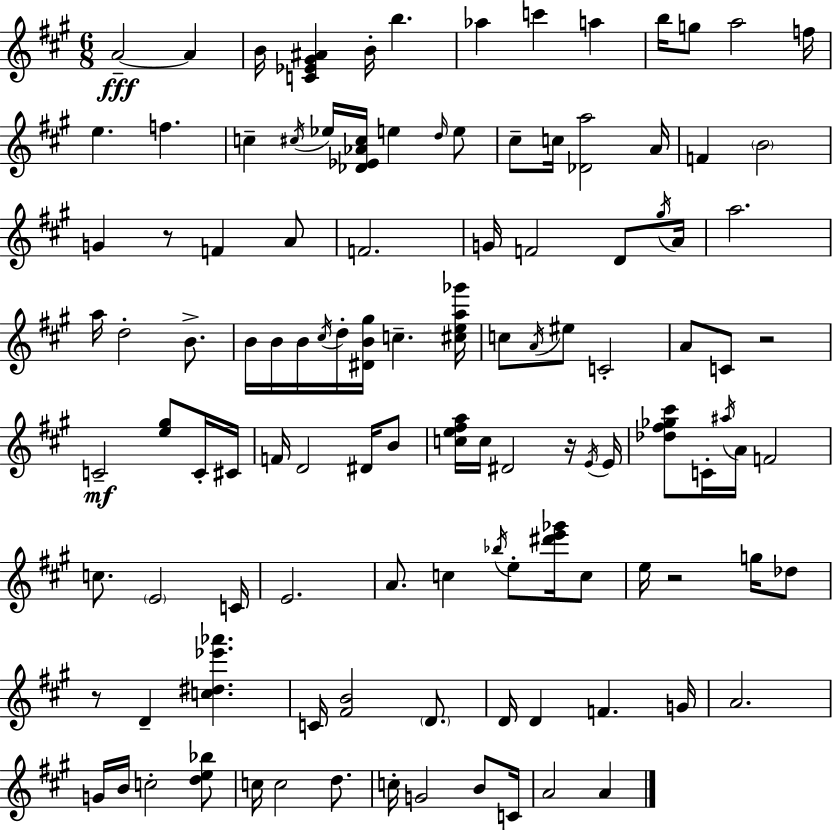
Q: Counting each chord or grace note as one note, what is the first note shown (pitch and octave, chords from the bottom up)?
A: A4